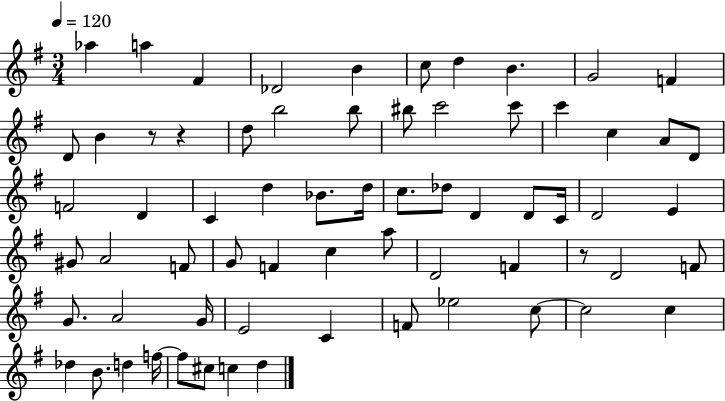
{
  \clef treble
  \numericTimeSignature
  \time 3/4
  \key g \major
  \tempo 4 = 120
  aes''4 a''4 fis'4 | des'2 b'4 | c''8 d''4 b'4. | g'2 f'4 | \break d'8 b'4 r8 r4 | d''8 b''2 b''8 | bis''8 c'''2 c'''8 | c'''4 c''4 a'8 d'8 | \break f'2 d'4 | c'4 d''4 bes'8. d''16 | c''8. des''8 d'4 d'8 c'16 | d'2 e'4 | \break gis'8 a'2 f'8 | g'8 f'4 c''4 a''8 | d'2 f'4 | r8 d'2 f'8 | \break g'8. a'2 g'16 | e'2 c'4 | f'8 ees''2 c''8~ | c''2 c''4 | \break des''4 b'8. d''4 f''16~ | f''8 cis''8 c''4 d''4 | \bar "|."
}